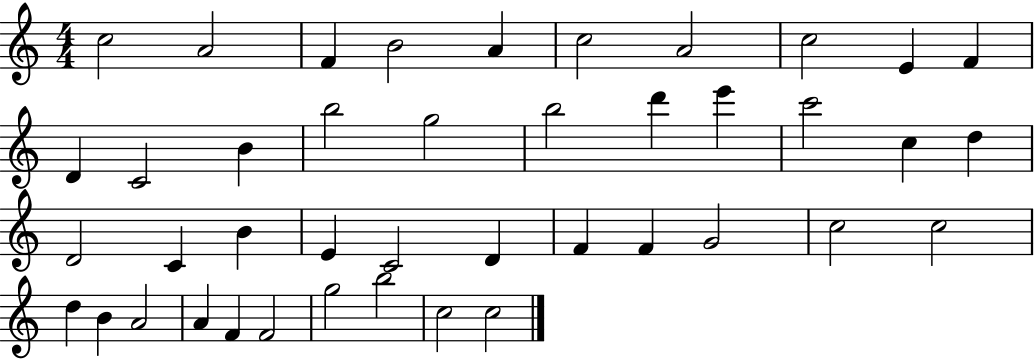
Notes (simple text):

C5/h A4/h F4/q B4/h A4/q C5/h A4/h C5/h E4/q F4/q D4/q C4/h B4/q B5/h G5/h B5/h D6/q E6/q C6/h C5/q D5/q D4/h C4/q B4/q E4/q C4/h D4/q F4/q F4/q G4/h C5/h C5/h D5/q B4/q A4/h A4/q F4/q F4/h G5/h B5/h C5/h C5/h